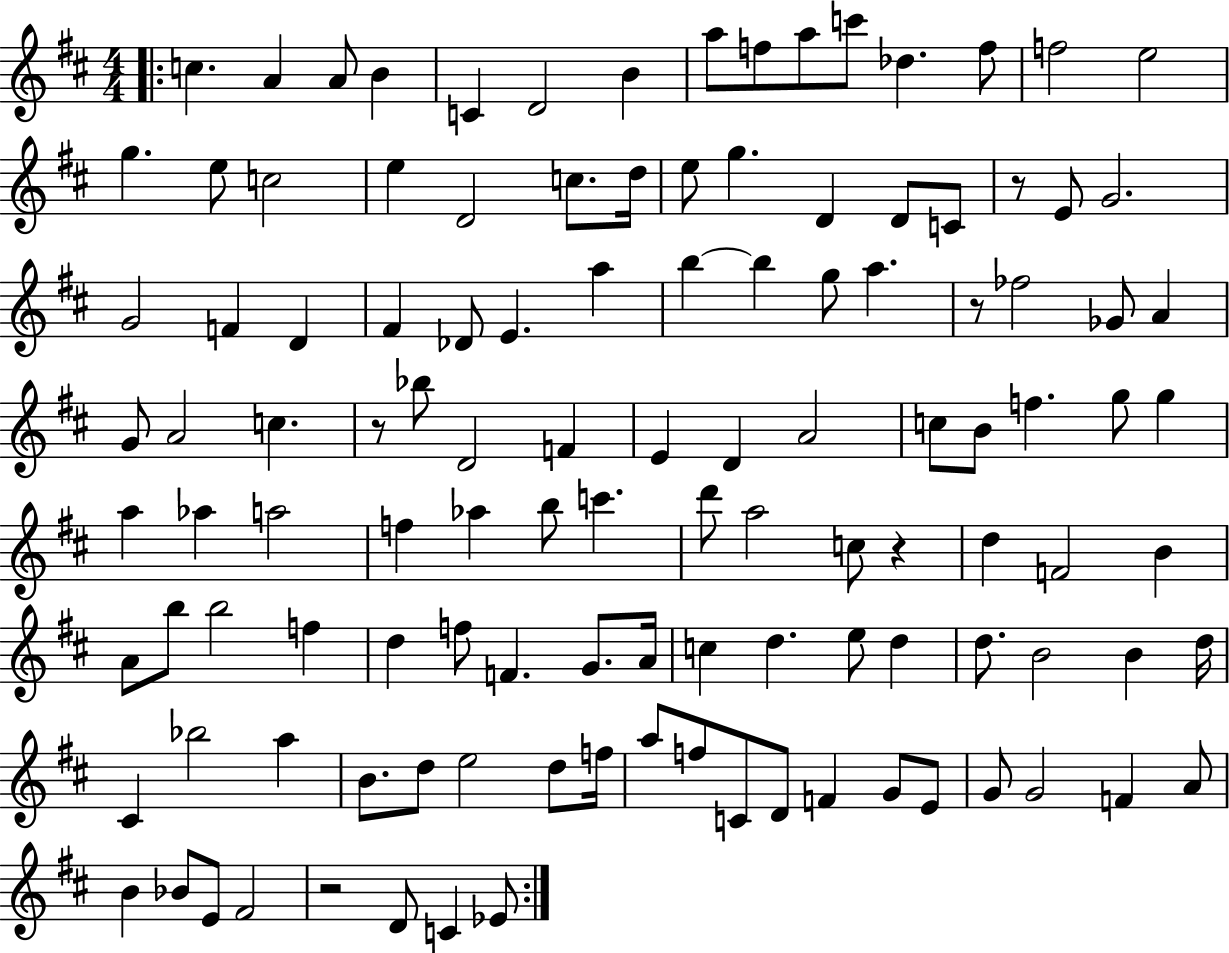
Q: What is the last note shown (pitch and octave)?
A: Eb4